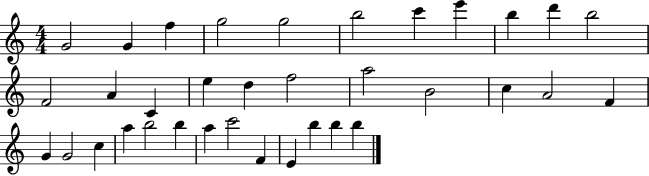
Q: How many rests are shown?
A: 0